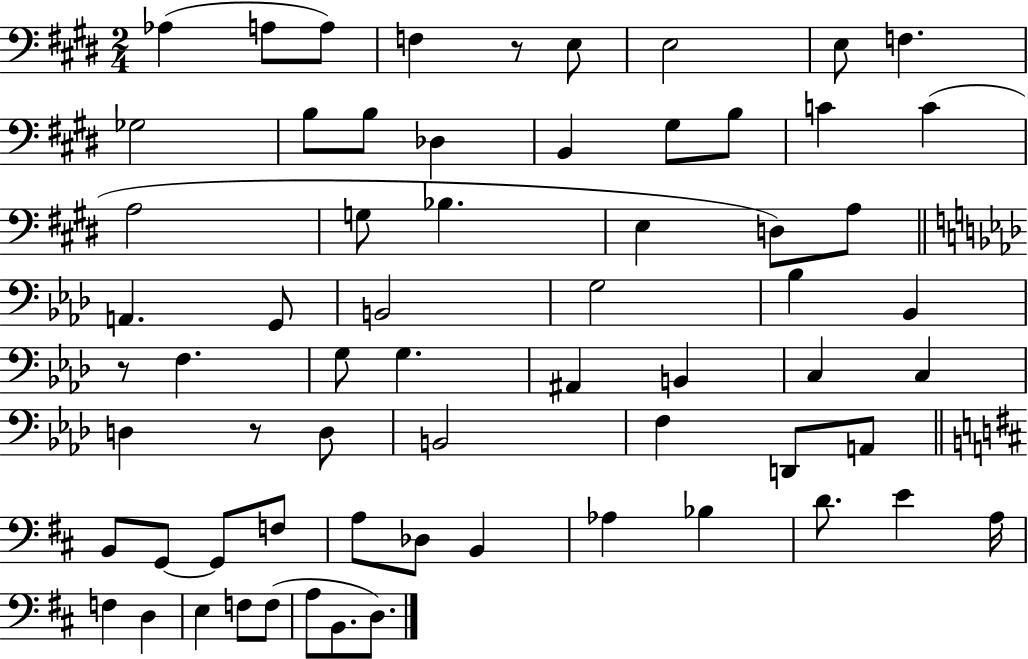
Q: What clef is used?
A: bass